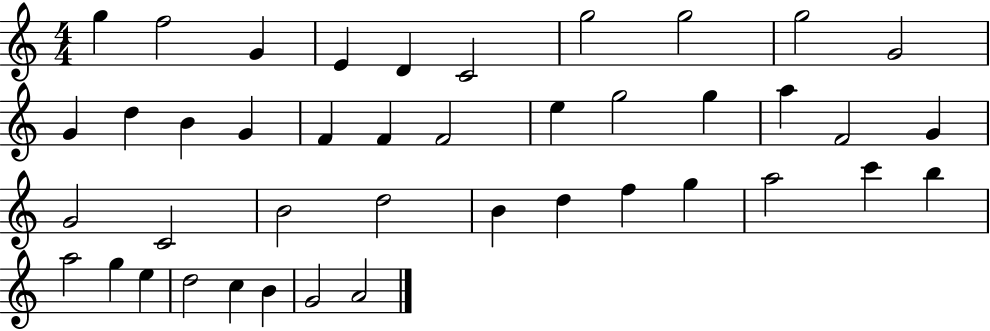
G5/q F5/h G4/q E4/q D4/q C4/h G5/h G5/h G5/h G4/h G4/q D5/q B4/q G4/q F4/q F4/q F4/h E5/q G5/h G5/q A5/q F4/h G4/q G4/h C4/h B4/h D5/h B4/q D5/q F5/q G5/q A5/h C6/q B5/q A5/h G5/q E5/q D5/h C5/q B4/q G4/h A4/h